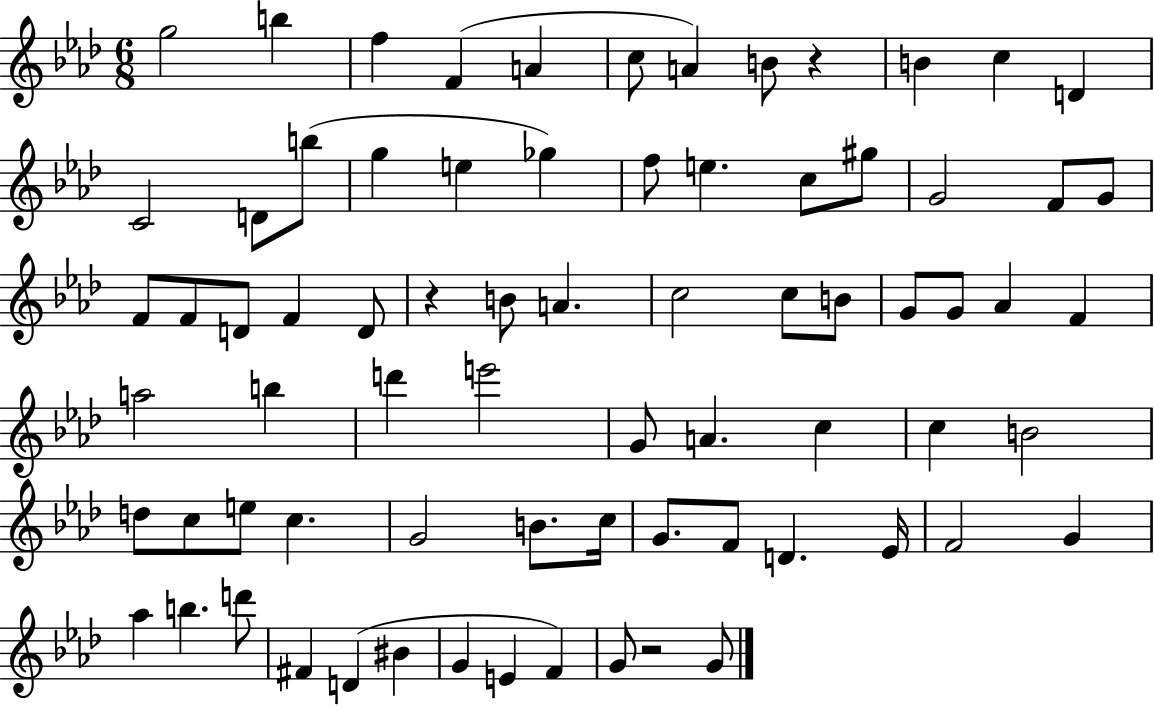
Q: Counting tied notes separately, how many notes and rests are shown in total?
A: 74